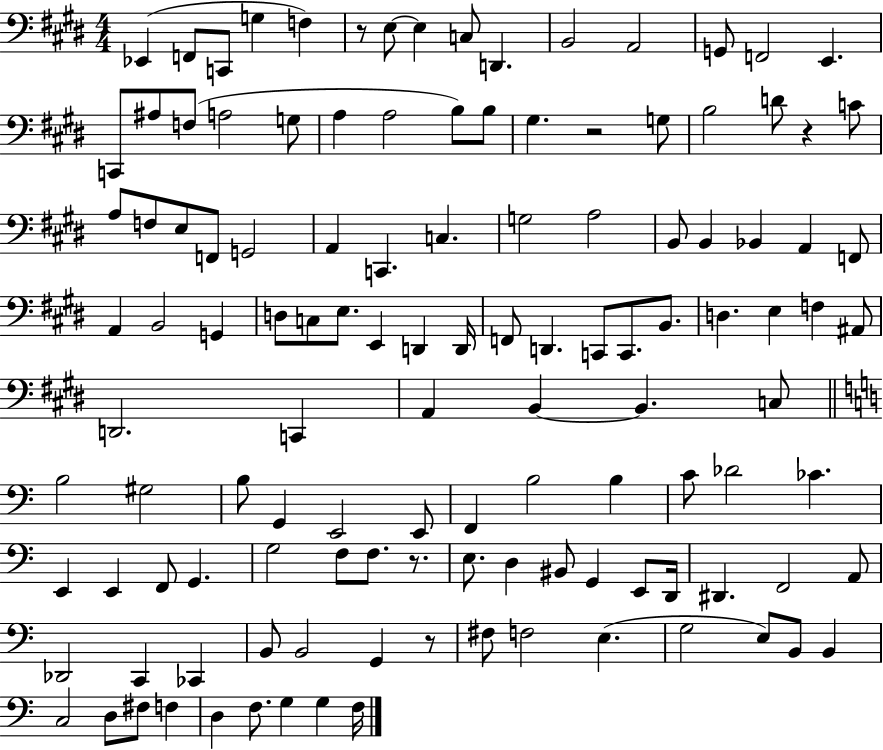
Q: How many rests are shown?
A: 5